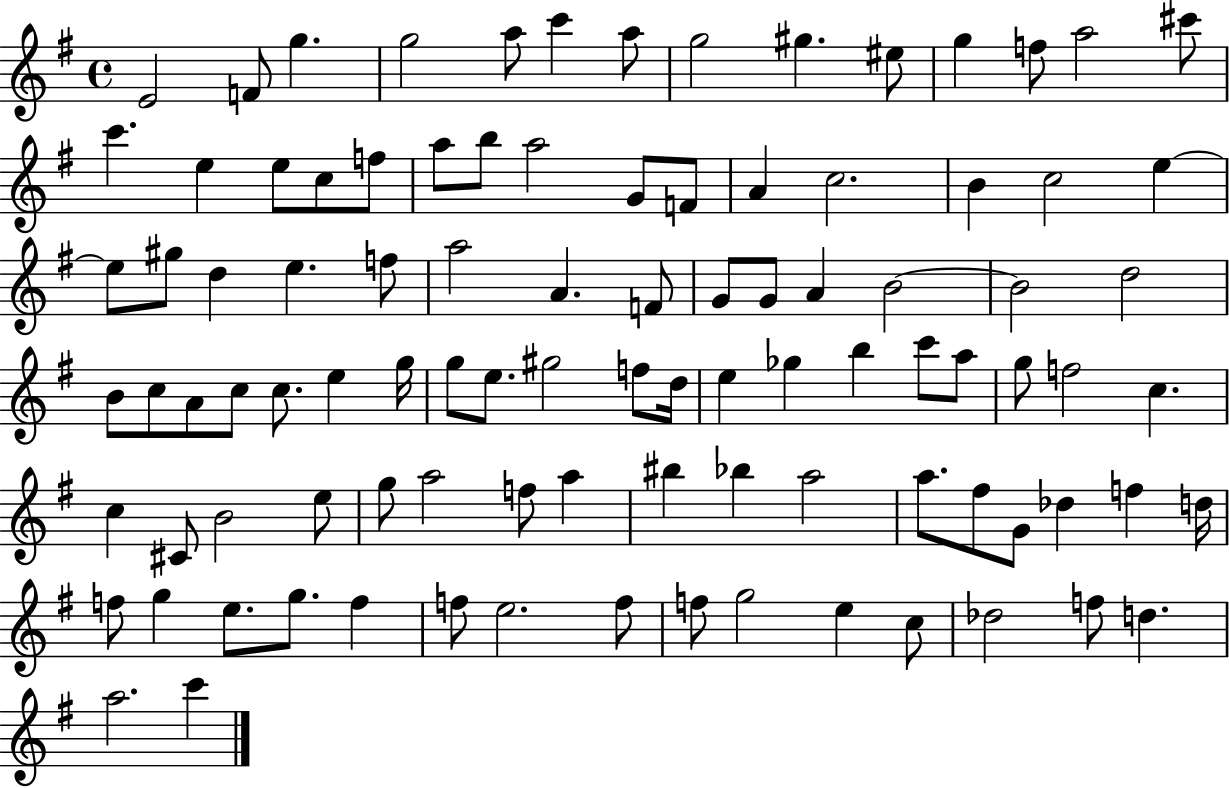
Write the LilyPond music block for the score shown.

{
  \clef treble
  \time 4/4
  \defaultTimeSignature
  \key g \major
  e'2 f'8 g''4. | g''2 a''8 c'''4 a''8 | g''2 gis''4. eis''8 | g''4 f''8 a''2 cis'''8 | \break c'''4. e''4 e''8 c''8 f''8 | a''8 b''8 a''2 g'8 f'8 | a'4 c''2. | b'4 c''2 e''4~ | \break e''8 gis''8 d''4 e''4. f''8 | a''2 a'4. f'8 | g'8 g'8 a'4 b'2~ | b'2 d''2 | \break b'8 c''8 a'8 c''8 c''8. e''4 g''16 | g''8 e''8. gis''2 f''8 d''16 | e''4 ges''4 b''4 c'''8 a''8 | g''8 f''2 c''4. | \break c''4 cis'8 b'2 e''8 | g''8 a''2 f''8 a''4 | bis''4 bes''4 a''2 | a''8. fis''8 g'8 des''4 f''4 d''16 | \break f''8 g''4 e''8. g''8. f''4 | f''8 e''2. f''8 | f''8 g''2 e''4 c''8 | des''2 f''8 d''4. | \break a''2. c'''4 | \bar "|."
}